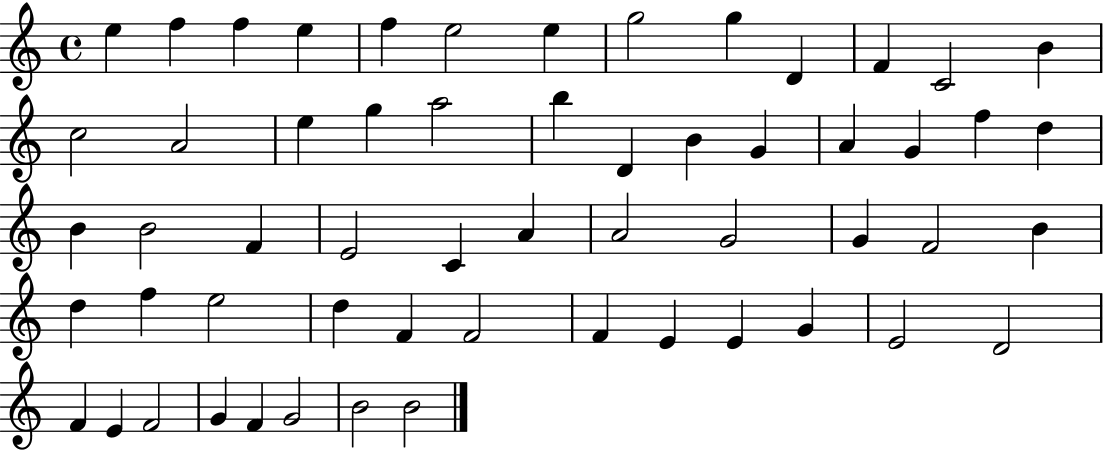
E5/q F5/q F5/q E5/q F5/q E5/h E5/q G5/h G5/q D4/q F4/q C4/h B4/q C5/h A4/h E5/q G5/q A5/h B5/q D4/q B4/q G4/q A4/q G4/q F5/q D5/q B4/q B4/h F4/q E4/h C4/q A4/q A4/h G4/h G4/q F4/h B4/q D5/q F5/q E5/h D5/q F4/q F4/h F4/q E4/q E4/q G4/q E4/h D4/h F4/q E4/q F4/h G4/q F4/q G4/h B4/h B4/h